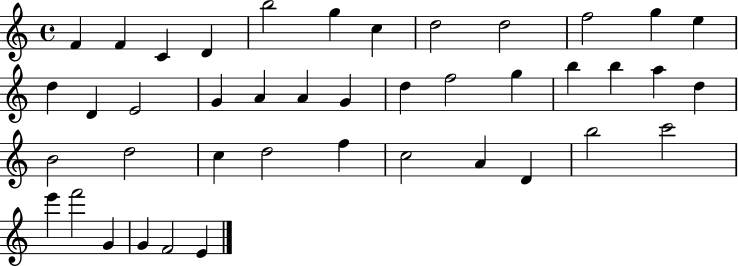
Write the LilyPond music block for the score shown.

{
  \clef treble
  \time 4/4
  \defaultTimeSignature
  \key c \major
  f'4 f'4 c'4 d'4 | b''2 g''4 c''4 | d''2 d''2 | f''2 g''4 e''4 | \break d''4 d'4 e'2 | g'4 a'4 a'4 g'4 | d''4 f''2 g''4 | b''4 b''4 a''4 d''4 | \break b'2 d''2 | c''4 d''2 f''4 | c''2 a'4 d'4 | b''2 c'''2 | \break e'''4 f'''2 g'4 | g'4 f'2 e'4 | \bar "|."
}